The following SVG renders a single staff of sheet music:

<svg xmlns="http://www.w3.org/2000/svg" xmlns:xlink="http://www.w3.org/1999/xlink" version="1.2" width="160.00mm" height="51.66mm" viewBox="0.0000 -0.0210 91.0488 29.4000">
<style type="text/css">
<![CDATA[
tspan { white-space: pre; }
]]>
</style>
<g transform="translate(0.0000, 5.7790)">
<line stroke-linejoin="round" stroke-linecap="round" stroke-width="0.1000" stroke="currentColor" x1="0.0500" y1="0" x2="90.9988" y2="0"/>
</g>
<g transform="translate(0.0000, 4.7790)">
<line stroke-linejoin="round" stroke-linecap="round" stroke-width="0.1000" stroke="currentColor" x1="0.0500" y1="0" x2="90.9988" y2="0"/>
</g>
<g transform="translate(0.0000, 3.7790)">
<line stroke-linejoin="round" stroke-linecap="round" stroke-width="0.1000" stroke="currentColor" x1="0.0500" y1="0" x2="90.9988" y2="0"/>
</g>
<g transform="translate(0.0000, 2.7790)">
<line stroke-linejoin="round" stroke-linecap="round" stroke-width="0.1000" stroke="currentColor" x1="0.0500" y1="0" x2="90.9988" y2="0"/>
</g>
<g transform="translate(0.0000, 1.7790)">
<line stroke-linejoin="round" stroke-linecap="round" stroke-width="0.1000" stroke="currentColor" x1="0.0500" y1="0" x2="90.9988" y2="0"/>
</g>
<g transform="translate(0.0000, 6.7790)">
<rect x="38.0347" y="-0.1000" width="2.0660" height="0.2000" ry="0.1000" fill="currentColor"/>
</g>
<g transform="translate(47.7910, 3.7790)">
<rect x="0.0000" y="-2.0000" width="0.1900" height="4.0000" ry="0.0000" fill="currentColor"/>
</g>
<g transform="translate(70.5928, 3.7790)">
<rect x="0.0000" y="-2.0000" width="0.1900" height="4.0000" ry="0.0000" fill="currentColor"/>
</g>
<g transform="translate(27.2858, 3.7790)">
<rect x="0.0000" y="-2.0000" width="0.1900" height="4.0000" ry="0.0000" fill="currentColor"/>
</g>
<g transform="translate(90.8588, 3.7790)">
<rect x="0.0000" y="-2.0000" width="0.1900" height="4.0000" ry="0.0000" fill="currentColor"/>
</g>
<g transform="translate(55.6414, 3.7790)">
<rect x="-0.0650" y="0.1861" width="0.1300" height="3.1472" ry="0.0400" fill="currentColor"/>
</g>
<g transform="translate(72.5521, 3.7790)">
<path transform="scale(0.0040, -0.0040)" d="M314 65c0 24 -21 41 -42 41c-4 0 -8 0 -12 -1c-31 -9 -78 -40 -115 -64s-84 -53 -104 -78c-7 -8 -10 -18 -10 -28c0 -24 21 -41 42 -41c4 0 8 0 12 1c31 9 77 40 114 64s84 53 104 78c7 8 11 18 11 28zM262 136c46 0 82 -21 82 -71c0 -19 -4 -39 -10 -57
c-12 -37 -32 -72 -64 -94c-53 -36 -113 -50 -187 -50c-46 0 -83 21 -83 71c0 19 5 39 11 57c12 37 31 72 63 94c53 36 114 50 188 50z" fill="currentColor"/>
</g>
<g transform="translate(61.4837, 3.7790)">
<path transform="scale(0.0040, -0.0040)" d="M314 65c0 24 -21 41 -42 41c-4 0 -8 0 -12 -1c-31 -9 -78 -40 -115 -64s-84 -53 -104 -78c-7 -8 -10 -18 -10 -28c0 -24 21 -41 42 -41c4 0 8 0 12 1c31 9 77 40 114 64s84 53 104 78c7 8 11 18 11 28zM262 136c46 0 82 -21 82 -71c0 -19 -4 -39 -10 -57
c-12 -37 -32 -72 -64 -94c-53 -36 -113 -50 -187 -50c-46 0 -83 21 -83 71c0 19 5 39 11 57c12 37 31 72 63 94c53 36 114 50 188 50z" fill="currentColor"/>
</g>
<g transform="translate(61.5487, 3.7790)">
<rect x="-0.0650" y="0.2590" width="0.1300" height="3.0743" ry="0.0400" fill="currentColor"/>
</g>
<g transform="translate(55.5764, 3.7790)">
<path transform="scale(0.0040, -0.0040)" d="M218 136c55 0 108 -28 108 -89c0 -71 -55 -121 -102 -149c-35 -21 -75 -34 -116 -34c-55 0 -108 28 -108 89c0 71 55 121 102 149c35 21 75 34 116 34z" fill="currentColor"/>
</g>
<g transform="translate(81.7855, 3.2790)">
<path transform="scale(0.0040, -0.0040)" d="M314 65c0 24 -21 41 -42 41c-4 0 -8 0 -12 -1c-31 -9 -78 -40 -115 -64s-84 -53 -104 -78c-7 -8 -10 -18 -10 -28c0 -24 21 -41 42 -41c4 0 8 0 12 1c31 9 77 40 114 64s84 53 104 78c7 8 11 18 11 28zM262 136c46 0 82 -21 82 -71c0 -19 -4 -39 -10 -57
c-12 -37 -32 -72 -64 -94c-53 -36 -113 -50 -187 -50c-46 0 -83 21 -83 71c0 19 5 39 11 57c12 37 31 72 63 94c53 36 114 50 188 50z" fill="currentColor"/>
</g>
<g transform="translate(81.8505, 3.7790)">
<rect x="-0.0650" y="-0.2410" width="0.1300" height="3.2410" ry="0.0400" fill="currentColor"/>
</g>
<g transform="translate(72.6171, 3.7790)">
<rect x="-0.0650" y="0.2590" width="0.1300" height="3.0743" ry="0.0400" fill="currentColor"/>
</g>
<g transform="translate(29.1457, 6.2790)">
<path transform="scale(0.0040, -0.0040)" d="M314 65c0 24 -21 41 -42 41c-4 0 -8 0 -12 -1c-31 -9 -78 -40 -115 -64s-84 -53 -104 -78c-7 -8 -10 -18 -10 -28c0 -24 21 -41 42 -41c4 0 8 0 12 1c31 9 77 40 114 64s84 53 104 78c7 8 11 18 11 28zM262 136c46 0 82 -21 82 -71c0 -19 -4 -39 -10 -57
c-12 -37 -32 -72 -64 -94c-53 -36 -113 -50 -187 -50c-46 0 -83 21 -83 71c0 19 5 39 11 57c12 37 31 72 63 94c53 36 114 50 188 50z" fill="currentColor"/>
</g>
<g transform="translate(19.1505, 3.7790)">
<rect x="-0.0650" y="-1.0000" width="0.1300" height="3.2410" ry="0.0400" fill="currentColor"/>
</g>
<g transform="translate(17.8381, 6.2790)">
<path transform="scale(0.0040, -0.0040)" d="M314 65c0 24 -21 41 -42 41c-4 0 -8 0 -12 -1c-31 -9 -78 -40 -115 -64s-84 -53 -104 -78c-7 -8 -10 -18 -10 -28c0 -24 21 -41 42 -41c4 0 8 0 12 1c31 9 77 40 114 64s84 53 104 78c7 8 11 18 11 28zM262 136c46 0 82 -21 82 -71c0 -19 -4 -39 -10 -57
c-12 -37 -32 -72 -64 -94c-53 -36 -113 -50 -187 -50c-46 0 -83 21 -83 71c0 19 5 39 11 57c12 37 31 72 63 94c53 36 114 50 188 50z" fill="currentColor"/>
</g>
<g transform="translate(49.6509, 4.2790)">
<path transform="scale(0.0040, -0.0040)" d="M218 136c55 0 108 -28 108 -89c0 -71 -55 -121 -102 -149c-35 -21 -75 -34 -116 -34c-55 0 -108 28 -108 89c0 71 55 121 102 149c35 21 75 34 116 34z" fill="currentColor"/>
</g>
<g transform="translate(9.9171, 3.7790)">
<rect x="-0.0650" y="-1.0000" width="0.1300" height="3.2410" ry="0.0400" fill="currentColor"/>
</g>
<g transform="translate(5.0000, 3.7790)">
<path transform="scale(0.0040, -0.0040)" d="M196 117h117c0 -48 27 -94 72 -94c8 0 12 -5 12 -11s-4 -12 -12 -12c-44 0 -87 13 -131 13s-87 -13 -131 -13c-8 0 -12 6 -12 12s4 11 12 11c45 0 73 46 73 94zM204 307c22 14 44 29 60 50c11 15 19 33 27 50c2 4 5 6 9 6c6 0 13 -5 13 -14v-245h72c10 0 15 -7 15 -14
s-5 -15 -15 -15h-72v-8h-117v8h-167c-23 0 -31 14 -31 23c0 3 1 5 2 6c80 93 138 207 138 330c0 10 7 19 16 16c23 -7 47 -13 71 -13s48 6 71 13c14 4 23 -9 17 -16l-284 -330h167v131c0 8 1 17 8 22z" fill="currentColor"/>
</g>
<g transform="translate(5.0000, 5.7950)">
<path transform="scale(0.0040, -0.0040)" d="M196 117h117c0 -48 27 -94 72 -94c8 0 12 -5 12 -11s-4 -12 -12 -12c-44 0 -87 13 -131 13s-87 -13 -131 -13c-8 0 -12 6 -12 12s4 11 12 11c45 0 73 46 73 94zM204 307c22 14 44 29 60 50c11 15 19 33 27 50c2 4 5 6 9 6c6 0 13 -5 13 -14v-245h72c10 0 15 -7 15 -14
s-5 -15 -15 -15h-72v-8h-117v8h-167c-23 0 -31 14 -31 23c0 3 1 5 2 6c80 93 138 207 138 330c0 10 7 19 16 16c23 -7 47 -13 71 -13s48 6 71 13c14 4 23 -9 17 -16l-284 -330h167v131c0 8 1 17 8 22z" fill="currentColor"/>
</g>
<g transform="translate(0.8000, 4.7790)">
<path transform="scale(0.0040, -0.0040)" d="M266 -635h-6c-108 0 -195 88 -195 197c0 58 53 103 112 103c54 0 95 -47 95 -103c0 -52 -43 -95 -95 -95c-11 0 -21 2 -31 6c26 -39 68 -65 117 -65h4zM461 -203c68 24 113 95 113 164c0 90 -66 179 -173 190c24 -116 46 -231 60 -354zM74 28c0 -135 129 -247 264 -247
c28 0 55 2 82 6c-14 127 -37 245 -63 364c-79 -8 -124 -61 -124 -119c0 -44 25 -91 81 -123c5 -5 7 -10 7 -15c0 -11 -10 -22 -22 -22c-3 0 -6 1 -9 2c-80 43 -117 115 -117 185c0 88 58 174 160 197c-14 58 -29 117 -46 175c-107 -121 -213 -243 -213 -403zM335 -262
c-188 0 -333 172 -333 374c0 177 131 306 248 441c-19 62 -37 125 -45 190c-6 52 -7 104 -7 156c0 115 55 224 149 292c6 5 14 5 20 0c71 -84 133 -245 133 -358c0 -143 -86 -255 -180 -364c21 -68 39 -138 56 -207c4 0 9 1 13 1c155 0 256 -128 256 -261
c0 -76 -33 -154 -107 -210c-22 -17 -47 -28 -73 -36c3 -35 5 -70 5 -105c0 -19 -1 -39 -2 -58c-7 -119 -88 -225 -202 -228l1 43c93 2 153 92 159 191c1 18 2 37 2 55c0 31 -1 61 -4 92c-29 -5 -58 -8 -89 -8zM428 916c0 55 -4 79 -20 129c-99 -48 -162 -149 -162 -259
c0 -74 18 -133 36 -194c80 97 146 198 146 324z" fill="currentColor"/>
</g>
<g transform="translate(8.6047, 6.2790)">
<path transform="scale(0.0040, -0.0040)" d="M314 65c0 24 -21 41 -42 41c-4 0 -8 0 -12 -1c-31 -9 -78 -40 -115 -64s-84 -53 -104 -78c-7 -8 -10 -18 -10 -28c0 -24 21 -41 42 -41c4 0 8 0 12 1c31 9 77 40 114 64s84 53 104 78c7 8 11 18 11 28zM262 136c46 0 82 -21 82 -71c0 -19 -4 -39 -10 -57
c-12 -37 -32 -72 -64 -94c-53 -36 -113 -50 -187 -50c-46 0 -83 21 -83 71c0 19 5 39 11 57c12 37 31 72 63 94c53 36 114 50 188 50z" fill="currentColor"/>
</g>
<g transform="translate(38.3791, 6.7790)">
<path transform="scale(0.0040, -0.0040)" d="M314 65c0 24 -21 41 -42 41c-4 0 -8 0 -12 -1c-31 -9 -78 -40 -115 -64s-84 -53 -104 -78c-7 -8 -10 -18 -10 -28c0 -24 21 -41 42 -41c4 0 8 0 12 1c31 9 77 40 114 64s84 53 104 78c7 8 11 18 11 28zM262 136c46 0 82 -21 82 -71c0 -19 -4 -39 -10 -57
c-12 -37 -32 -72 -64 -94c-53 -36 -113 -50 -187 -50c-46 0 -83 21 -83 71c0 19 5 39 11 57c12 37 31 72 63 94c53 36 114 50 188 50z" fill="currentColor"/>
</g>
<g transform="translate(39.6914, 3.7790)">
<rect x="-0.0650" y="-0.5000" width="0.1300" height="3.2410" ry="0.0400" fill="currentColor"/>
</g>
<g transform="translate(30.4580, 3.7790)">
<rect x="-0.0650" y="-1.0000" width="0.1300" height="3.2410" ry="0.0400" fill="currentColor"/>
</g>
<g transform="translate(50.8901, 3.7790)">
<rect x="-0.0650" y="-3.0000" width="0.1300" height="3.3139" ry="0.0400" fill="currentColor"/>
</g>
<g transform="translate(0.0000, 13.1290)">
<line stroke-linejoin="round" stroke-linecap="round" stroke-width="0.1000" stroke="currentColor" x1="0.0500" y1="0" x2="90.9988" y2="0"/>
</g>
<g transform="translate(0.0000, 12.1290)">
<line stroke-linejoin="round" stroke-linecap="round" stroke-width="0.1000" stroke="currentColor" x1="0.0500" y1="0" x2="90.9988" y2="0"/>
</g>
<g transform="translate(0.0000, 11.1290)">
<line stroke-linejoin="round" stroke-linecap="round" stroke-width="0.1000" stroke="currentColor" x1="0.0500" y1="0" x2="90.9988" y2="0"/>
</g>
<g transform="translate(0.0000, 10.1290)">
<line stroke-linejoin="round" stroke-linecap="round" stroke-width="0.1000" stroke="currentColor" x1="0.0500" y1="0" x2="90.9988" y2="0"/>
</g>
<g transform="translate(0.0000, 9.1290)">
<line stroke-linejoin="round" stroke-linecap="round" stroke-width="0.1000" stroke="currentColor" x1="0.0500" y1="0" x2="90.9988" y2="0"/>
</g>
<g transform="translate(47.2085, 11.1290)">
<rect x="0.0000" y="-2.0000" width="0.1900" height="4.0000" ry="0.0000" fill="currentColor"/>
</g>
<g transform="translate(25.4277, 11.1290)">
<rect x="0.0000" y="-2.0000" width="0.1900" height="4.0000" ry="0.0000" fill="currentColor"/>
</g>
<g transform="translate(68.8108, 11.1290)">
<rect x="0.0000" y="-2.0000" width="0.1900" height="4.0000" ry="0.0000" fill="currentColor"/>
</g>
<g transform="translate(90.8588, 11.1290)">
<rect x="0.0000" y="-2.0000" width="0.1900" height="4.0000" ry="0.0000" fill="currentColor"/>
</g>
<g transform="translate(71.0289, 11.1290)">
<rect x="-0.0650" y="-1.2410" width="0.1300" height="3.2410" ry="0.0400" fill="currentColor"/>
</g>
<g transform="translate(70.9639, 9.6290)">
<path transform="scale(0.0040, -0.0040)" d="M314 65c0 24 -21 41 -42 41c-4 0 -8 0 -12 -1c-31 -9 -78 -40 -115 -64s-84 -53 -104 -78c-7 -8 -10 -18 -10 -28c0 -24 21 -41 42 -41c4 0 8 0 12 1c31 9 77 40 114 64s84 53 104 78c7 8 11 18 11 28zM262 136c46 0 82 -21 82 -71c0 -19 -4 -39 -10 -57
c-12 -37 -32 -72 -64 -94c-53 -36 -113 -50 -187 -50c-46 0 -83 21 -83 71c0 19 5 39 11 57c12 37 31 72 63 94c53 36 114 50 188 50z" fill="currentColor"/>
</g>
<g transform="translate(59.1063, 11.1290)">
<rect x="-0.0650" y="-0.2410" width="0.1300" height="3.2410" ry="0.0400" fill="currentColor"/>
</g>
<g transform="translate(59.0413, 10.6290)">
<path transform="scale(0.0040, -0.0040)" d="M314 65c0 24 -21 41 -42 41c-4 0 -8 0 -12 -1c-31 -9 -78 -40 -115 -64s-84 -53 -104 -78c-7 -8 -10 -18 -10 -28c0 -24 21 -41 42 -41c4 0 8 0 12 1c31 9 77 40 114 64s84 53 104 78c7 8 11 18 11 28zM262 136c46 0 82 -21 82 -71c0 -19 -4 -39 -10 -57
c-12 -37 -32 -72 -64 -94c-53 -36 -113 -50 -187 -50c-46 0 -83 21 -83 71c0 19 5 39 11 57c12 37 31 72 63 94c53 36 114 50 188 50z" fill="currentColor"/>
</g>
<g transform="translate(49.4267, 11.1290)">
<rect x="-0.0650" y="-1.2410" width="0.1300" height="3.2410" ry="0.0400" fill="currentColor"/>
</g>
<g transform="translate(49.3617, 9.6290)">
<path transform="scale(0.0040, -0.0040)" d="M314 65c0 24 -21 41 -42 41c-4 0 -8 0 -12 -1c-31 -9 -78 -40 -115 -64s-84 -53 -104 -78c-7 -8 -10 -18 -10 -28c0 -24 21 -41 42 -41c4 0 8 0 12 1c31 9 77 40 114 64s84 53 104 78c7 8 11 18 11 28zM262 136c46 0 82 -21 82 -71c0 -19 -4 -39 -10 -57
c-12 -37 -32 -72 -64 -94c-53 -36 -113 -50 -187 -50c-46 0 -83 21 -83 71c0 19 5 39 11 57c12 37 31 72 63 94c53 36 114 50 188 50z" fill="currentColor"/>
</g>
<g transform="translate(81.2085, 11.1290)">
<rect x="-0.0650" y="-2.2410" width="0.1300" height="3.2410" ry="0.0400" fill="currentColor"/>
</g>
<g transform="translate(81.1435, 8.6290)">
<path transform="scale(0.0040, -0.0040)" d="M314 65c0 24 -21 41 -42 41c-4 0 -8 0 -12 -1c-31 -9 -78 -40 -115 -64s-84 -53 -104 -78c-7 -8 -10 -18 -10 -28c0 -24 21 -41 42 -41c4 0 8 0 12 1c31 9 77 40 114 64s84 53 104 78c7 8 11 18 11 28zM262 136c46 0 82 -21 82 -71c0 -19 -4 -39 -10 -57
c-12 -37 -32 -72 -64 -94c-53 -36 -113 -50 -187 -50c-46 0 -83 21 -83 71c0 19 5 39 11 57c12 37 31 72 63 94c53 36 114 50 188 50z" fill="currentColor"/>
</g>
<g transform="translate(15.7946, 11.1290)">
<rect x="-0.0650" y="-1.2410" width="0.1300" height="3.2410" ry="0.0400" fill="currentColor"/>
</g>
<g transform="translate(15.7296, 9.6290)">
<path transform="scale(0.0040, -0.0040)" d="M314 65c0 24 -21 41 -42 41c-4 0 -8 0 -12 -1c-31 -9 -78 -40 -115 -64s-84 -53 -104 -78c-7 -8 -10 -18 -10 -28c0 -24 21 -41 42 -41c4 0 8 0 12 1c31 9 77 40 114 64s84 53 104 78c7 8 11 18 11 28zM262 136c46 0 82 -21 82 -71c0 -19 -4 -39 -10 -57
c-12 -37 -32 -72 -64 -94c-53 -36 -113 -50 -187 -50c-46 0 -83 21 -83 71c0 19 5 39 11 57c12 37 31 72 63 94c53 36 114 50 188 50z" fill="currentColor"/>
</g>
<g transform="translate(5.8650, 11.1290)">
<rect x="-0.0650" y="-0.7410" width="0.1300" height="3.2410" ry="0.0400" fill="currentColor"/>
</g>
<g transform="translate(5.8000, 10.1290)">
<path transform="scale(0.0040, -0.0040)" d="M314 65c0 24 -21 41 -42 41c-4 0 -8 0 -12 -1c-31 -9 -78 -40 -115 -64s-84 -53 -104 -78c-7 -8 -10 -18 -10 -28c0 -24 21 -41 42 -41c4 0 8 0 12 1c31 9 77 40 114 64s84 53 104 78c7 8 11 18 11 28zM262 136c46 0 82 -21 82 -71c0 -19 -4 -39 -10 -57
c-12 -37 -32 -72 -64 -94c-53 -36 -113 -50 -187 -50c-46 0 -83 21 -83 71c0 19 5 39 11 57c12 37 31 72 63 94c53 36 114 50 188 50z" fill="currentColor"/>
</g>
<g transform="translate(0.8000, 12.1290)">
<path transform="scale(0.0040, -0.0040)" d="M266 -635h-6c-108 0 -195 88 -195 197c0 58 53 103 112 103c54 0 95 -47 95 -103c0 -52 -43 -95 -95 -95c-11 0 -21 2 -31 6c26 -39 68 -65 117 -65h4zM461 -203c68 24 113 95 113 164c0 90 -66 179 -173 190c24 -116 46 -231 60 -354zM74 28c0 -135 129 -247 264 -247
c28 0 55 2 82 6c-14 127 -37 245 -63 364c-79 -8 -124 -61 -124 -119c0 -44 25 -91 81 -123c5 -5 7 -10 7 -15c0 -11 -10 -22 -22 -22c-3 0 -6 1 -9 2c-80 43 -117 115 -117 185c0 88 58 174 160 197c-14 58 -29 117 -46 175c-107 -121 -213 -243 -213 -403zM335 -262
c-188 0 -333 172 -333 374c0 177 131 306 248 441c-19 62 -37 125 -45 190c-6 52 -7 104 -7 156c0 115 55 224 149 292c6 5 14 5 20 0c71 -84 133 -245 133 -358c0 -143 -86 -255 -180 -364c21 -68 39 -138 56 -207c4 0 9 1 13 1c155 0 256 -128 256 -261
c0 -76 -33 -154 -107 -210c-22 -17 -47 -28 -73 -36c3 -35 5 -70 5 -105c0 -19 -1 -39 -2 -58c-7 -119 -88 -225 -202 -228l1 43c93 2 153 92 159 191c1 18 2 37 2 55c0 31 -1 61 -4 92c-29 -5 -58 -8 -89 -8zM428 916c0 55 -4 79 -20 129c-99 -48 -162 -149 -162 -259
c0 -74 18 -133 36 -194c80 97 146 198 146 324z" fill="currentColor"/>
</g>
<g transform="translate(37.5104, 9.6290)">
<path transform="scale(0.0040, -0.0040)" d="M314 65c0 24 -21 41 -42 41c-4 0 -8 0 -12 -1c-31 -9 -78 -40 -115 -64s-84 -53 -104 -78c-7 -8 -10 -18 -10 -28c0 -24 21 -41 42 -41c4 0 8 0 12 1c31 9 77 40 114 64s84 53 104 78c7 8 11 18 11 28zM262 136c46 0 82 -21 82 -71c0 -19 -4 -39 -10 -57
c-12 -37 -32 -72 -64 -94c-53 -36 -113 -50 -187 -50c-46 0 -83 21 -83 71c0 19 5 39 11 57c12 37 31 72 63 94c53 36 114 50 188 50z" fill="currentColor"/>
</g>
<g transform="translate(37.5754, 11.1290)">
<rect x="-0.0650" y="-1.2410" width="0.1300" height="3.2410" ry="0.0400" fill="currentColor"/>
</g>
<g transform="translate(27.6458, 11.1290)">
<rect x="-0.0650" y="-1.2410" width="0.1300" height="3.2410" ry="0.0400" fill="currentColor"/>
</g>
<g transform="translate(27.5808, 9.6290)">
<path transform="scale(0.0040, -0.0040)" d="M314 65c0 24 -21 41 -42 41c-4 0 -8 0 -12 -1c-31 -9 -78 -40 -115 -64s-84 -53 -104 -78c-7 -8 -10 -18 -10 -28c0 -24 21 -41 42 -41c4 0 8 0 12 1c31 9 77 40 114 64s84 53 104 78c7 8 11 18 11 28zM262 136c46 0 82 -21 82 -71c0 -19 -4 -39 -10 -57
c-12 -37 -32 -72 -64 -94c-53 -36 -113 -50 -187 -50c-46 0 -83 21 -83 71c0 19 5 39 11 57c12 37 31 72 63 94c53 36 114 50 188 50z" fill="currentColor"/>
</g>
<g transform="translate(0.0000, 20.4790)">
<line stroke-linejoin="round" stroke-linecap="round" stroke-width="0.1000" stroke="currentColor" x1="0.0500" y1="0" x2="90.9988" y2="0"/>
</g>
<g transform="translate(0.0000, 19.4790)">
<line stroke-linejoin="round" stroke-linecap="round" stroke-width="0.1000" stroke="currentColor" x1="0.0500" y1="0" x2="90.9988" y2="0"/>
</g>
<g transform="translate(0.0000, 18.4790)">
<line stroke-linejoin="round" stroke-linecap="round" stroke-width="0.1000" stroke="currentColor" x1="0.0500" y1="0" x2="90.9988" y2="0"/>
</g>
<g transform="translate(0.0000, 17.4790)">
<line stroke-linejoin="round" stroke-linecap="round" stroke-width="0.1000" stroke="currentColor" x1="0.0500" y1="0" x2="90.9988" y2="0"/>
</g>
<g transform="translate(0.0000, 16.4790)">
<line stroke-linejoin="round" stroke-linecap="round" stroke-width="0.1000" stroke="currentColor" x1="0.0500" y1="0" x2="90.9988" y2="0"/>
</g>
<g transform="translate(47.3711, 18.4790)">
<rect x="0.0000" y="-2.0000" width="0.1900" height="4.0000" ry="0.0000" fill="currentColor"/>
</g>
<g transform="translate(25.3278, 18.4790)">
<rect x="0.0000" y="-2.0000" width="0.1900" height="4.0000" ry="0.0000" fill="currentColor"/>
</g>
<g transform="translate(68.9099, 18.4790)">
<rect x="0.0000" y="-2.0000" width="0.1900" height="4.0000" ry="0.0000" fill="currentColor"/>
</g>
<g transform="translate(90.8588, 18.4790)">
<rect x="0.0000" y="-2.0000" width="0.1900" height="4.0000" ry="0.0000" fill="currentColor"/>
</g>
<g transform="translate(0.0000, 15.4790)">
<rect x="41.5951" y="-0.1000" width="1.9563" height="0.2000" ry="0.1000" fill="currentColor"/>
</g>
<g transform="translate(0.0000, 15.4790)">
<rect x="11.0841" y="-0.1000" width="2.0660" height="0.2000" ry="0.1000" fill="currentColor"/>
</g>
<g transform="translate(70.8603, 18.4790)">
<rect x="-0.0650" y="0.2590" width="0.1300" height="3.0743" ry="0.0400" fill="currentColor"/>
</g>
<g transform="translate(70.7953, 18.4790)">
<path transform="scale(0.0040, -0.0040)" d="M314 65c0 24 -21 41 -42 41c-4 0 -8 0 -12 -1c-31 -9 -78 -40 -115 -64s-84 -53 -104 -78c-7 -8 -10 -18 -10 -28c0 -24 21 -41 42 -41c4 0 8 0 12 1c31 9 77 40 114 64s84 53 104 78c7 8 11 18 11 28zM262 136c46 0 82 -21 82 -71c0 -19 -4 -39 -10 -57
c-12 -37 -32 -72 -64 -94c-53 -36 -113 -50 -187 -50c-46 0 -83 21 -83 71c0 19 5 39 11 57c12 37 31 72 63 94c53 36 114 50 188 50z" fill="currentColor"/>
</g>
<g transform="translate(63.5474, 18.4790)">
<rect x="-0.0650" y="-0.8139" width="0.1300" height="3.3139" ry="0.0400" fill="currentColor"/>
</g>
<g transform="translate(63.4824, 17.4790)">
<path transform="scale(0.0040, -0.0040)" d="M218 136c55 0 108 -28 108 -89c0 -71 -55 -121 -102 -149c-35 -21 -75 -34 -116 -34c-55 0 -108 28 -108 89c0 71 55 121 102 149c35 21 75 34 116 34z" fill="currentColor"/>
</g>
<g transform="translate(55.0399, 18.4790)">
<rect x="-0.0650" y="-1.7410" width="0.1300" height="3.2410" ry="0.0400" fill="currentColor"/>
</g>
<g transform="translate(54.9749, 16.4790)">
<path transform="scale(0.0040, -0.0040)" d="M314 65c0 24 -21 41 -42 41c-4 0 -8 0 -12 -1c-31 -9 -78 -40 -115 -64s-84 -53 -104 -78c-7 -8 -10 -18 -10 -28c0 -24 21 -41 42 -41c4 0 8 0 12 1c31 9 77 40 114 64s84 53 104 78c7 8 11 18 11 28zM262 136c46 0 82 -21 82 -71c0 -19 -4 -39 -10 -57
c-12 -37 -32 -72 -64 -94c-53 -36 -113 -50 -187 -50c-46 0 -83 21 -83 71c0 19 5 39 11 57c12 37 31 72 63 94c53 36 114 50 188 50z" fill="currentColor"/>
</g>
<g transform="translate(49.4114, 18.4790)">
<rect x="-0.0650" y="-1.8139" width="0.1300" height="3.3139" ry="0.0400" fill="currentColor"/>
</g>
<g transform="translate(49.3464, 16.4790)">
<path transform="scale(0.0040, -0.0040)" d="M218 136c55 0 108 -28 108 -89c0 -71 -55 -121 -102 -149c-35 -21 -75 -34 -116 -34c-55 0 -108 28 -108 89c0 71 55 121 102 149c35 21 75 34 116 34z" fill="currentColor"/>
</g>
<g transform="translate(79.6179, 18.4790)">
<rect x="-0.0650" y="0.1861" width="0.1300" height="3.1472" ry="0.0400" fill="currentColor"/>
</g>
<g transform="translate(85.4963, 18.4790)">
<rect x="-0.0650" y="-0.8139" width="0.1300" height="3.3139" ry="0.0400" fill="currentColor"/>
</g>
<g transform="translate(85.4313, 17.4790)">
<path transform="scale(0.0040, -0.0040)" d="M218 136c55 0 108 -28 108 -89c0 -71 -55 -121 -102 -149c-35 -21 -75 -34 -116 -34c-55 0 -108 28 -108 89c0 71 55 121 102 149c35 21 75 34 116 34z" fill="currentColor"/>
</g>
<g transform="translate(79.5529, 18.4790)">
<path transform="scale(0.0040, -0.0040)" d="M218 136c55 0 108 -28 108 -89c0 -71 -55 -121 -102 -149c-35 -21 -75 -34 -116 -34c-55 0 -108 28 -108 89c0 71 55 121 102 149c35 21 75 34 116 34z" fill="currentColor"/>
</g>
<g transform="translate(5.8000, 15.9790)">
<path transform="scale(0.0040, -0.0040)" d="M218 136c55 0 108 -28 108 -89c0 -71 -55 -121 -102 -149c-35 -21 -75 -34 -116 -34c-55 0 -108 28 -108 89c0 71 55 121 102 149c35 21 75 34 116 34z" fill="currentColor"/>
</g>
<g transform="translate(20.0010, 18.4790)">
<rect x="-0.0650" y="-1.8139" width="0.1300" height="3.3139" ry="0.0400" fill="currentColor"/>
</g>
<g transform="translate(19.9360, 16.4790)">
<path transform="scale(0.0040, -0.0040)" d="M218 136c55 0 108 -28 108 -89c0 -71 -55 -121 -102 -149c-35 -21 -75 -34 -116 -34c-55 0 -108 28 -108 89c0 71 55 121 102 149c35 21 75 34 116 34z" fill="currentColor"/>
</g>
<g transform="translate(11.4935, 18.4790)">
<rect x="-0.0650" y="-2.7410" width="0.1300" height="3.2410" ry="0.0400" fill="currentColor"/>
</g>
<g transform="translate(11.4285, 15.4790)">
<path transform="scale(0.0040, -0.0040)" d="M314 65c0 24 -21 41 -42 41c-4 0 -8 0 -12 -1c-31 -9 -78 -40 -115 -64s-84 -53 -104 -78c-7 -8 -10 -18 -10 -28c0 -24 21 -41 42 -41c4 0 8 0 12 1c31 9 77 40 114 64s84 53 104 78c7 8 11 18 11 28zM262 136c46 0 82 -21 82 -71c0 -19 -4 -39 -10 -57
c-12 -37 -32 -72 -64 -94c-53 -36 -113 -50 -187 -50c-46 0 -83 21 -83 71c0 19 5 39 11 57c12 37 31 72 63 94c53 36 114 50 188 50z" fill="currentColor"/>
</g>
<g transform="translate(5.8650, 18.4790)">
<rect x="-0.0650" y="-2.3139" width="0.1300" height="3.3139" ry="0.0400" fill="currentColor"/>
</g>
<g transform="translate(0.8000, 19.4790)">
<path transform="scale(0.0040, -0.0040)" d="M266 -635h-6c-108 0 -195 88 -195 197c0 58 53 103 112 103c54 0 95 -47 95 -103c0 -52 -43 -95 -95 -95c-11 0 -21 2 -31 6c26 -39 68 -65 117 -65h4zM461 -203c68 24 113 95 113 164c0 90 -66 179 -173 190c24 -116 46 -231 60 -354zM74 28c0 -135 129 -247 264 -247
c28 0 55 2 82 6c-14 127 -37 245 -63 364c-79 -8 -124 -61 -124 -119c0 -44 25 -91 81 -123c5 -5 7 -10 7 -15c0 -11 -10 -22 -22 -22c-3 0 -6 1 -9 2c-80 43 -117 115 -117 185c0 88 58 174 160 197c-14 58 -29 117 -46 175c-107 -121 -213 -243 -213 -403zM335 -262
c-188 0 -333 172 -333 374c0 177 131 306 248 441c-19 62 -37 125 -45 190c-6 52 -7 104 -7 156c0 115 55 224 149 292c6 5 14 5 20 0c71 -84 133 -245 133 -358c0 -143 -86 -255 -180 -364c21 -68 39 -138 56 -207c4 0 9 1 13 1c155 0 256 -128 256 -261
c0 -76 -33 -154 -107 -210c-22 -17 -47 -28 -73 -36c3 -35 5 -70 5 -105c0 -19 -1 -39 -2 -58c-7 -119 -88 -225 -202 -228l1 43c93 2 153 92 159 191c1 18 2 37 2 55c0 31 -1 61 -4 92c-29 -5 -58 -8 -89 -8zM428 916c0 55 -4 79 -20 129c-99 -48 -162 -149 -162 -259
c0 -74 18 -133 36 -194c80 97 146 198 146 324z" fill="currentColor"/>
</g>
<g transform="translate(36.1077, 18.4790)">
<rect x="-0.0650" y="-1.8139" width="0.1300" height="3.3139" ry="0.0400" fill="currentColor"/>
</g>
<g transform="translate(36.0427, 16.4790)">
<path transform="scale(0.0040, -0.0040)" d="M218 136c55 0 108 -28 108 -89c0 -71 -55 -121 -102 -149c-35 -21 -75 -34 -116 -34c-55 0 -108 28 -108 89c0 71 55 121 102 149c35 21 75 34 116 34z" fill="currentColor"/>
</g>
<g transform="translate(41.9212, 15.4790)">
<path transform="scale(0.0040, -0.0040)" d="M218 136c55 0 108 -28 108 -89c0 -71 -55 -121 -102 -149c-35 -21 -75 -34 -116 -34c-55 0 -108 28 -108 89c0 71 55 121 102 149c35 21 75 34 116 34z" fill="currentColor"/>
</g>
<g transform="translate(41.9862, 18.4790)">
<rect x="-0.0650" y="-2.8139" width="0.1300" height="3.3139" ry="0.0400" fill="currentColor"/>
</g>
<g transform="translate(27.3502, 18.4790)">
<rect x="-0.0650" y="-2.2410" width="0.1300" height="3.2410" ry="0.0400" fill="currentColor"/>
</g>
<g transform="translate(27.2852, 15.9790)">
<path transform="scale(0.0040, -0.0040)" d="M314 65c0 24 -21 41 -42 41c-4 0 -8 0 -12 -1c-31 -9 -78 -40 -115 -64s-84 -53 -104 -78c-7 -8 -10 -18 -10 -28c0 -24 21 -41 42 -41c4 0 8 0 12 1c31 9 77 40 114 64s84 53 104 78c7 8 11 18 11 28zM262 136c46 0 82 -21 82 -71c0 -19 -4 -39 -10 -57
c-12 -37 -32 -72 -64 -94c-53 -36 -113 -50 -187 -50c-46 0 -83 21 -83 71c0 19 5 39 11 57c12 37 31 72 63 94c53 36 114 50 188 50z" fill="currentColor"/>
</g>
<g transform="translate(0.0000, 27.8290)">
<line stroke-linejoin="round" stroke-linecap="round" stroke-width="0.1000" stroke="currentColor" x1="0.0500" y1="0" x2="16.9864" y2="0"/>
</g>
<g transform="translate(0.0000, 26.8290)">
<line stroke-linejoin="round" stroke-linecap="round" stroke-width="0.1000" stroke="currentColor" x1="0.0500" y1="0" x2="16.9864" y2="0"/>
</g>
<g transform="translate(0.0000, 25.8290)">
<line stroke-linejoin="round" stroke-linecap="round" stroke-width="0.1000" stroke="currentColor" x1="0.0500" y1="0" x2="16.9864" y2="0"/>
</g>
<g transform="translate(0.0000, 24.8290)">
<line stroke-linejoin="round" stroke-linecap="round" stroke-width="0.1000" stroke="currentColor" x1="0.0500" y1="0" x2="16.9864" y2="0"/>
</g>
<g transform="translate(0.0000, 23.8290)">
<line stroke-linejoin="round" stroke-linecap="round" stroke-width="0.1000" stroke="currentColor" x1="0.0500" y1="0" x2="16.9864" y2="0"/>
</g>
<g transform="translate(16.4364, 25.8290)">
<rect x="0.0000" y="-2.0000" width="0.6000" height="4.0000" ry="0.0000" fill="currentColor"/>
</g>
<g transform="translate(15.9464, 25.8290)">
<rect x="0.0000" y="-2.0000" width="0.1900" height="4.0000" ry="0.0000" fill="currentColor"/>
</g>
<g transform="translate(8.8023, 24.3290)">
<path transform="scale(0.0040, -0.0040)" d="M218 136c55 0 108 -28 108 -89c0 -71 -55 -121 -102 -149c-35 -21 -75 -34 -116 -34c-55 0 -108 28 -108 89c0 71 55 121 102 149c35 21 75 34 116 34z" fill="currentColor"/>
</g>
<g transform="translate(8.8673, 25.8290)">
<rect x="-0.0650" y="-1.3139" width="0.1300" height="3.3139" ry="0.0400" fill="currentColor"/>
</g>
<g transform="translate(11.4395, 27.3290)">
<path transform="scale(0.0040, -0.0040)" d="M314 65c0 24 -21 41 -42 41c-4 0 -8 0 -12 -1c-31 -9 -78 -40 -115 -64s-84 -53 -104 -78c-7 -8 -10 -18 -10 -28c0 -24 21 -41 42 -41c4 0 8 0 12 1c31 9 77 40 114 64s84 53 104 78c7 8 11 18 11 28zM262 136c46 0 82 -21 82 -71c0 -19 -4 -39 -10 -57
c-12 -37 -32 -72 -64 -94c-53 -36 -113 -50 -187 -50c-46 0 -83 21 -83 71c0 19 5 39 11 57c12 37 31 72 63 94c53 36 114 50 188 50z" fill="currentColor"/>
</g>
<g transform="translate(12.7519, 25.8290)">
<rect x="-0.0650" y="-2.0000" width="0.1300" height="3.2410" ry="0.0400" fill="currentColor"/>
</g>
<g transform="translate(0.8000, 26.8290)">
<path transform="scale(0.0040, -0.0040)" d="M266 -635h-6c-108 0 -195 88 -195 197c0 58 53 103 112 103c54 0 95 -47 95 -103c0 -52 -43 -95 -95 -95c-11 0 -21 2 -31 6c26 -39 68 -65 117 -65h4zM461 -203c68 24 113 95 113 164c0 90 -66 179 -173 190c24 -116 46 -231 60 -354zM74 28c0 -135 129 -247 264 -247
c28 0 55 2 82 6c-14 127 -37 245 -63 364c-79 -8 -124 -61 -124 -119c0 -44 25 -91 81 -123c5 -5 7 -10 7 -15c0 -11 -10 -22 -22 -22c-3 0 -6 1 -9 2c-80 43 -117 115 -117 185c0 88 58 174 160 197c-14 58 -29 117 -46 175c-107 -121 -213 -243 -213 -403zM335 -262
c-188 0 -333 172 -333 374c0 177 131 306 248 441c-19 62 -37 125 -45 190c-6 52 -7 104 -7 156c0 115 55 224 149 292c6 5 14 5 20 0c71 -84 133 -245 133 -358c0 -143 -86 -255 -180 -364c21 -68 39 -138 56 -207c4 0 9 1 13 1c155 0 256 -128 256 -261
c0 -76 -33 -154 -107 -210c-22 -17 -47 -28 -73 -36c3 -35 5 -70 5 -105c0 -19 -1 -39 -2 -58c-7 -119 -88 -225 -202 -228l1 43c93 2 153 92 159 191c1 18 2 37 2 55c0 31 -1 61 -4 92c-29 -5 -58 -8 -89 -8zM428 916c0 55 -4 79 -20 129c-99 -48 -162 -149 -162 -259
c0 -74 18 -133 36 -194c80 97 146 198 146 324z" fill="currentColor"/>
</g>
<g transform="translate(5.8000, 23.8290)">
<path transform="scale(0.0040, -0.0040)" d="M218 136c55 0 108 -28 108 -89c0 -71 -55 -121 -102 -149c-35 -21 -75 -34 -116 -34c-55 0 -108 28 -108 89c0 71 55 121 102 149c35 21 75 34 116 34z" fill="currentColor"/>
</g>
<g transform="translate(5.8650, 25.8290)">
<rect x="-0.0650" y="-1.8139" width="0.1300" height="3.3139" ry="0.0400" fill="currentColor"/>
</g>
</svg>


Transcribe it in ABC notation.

X:1
T:
M:4/4
L:1/8
K:C
D4 D4 | D4 C4 | A2 B2 B4 | B4 c4 |
d4 e4 | e4 e4 | e4 c4 | e4 g4 |
g2 a4 f2 | g4 f2 a2 | f2 f4 d2 | B4 B2 d2 |
f2 e2 F4 |]